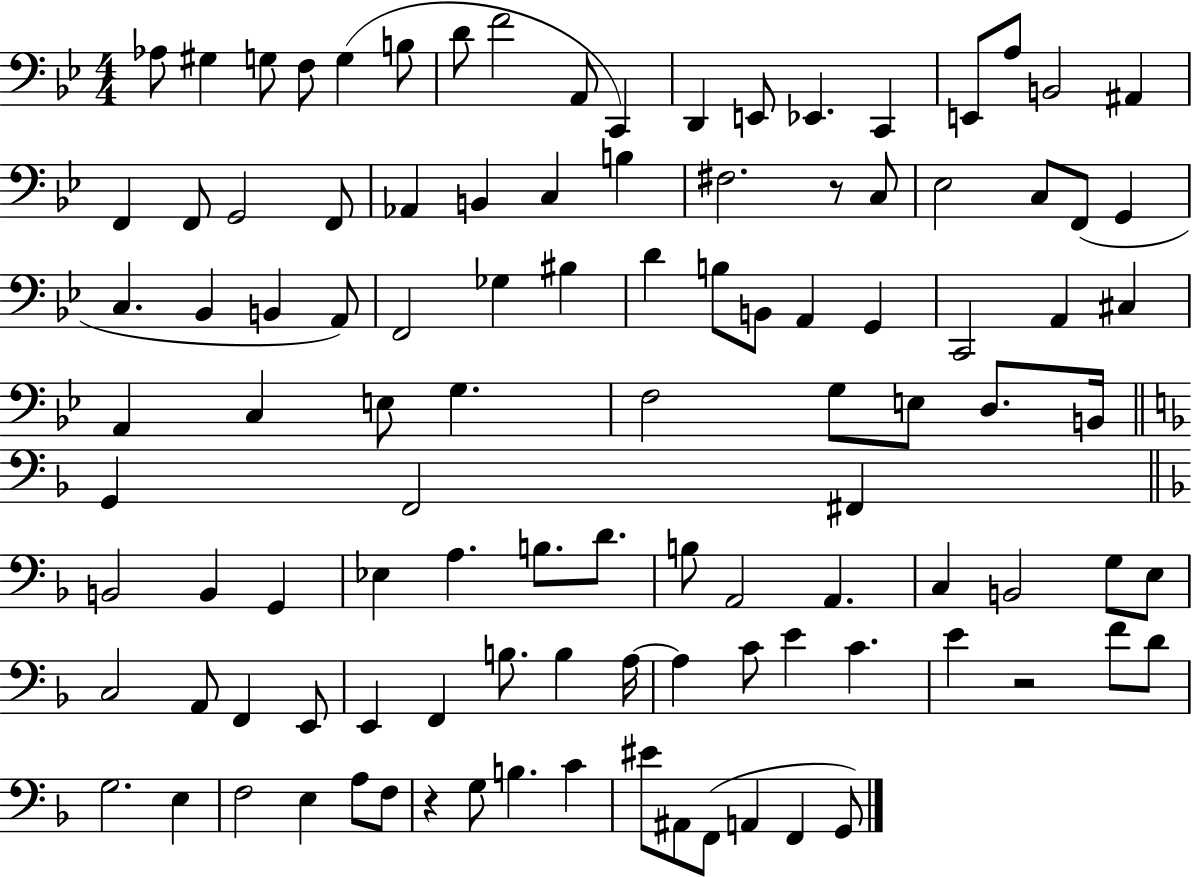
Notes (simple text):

Ab3/e G#3/q G3/e F3/e G3/q B3/e D4/e F4/h A2/e C2/q D2/q E2/e Eb2/q. C2/q E2/e A3/e B2/h A#2/q F2/q F2/e G2/h F2/e Ab2/q B2/q C3/q B3/q F#3/h. R/e C3/e Eb3/h C3/e F2/e G2/q C3/q. Bb2/q B2/q A2/e F2/h Gb3/q B#3/q D4/q B3/e B2/e A2/q G2/q C2/h A2/q C#3/q A2/q C3/q E3/e G3/q. F3/h G3/e E3/e D3/e. B2/s G2/q F2/h F#2/q B2/h B2/q G2/q Eb3/q A3/q. B3/e. D4/e. B3/e A2/h A2/q. C3/q B2/h G3/e E3/e C3/h A2/e F2/q E2/e E2/q F2/q B3/e. B3/q A3/s A3/q C4/e E4/q C4/q. E4/q R/h F4/e D4/e G3/h. E3/q F3/h E3/q A3/e F3/e R/q G3/e B3/q. C4/q E#4/e A#2/e F2/e A2/q F2/q G2/e